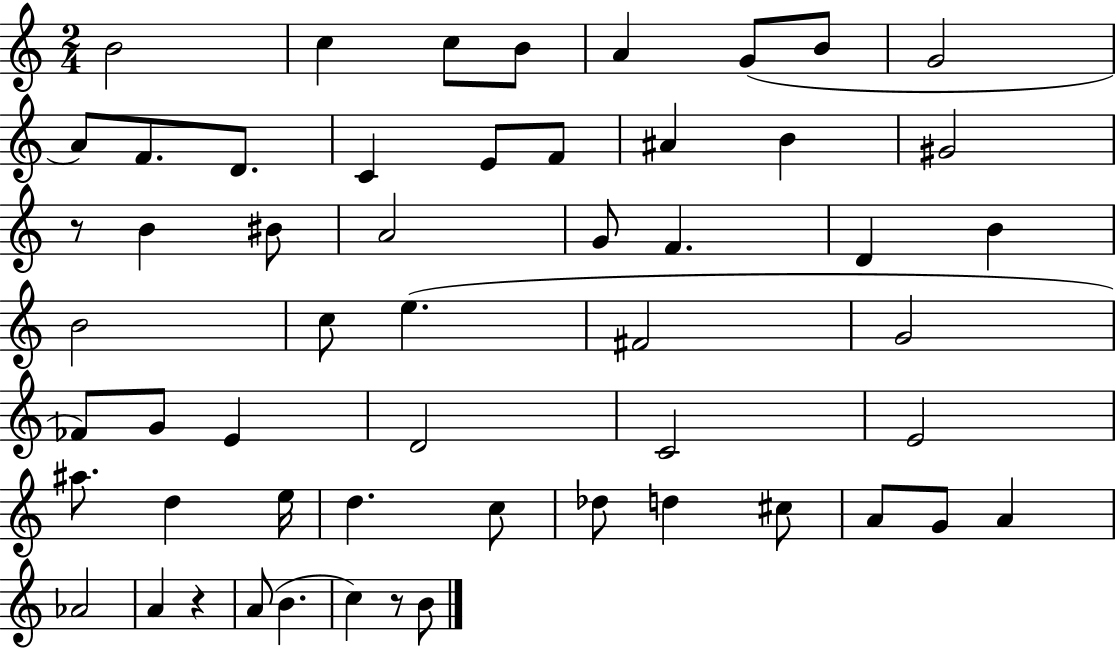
B4/h C5/q C5/e B4/e A4/q G4/e B4/e G4/h A4/e F4/e. D4/e. C4/q E4/e F4/e A#4/q B4/q G#4/h R/e B4/q B#4/e A4/h G4/e F4/q. D4/q B4/q B4/h C5/e E5/q. F#4/h G4/h Fb4/e G4/e E4/q D4/h C4/h E4/h A#5/e. D5/q E5/s D5/q. C5/e Db5/e D5/q C#5/e A4/e G4/e A4/q Ab4/h A4/q R/q A4/e B4/q. C5/q R/e B4/e